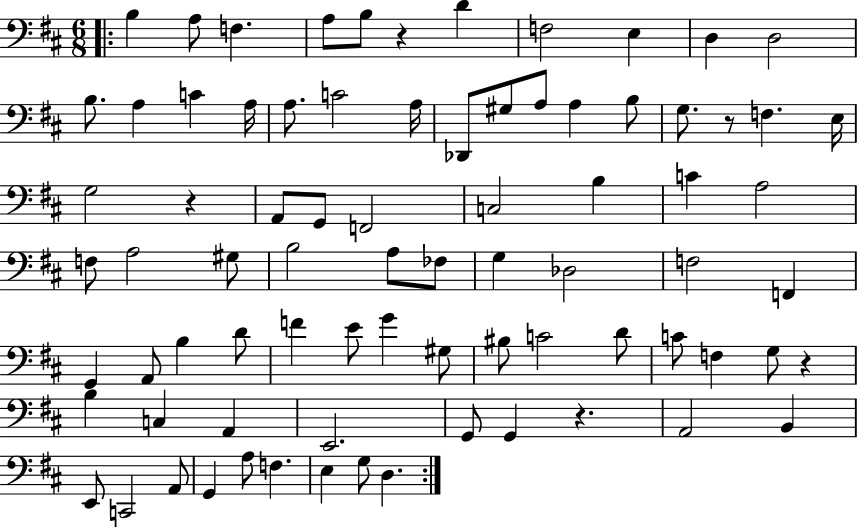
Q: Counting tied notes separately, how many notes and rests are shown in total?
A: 79